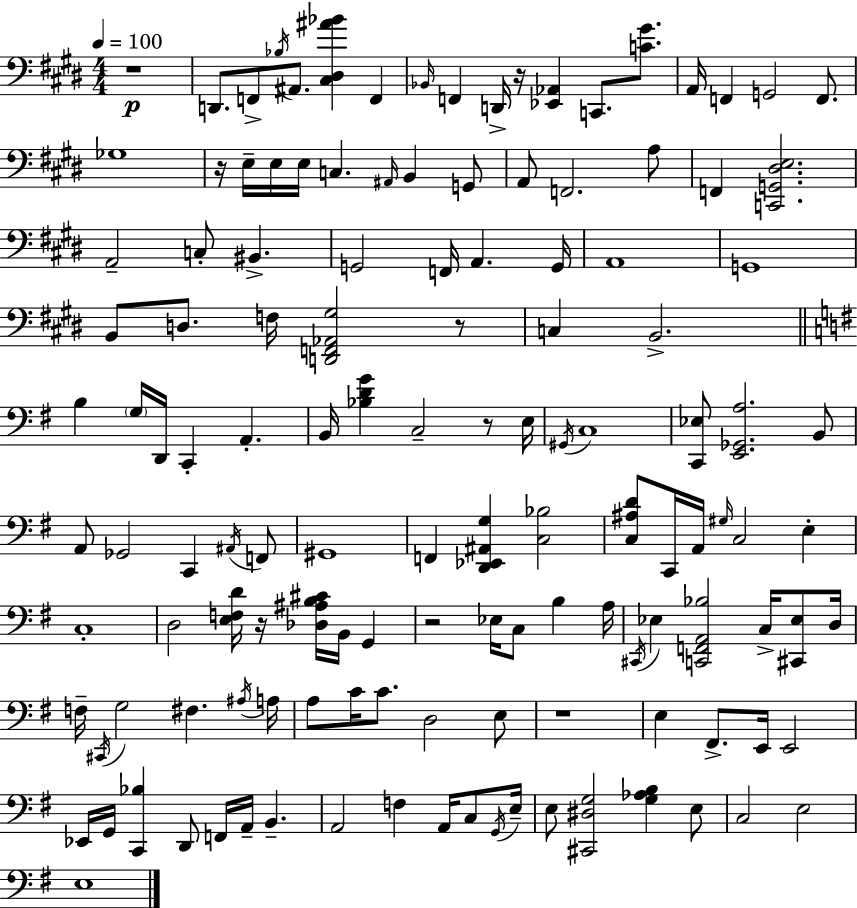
R/w D2/e. F2/e {Bb3/s} A#2/e. [C#3,D#3,A#4,Bb4]/q F2/q {Bb2/s} F2/q D2/s R/s [Eb2,Ab2]/q C2/e. [C4,G#4]/e. A2/s F2/q G2/h F2/e. Gb3/w R/s E3/s E3/s E3/s C3/q. {A#2/s} B2/q G2/e A2/e F2/h. A3/e F2/q [C2,G2,D#3,E3]/h. A2/h C3/e B#2/q. G2/h F2/s A2/q. G2/s A2/w G2/w B2/e D3/e. F3/s [D2,F2,Ab2,G#3]/h R/e C3/q B2/h. B3/q G3/s D2/s C2/q A2/q. B2/s [Bb3,D4,G4]/q C3/h R/e E3/s {G#2/s} C3/w [C2,Eb3]/e [E2,Gb2,A3]/h. B2/e A2/e Gb2/h C2/q {A#2/s} F2/e G#2/w F2/q [D2,Eb2,A#2,G3]/q [C3,Bb3]/h [C3,A#3,D4]/e C2/s A2/s {G#3/s} C3/h E3/q C3/w D3/h [E3,F3,D4]/s R/s [Db3,A#3,B3,C#4]/s B2/s G2/q R/h Eb3/s C3/e B3/q A3/s {C#2/s} Eb3/q [C2,F2,A2,Bb3]/h C3/s [C#2,Eb3]/e D3/s F3/s {C#2/s} G3/h F#3/q. {A#3/s} A3/s A3/e C4/s C4/e. D3/h E3/e R/w E3/q F#2/e. E2/s E2/h Eb2/s G2/s [C2,Bb3]/q D2/e F2/s A2/s B2/q. A2/h F3/q A2/s C3/e {G2/s} E3/s E3/e [C#2,D#3,G3]/h [G3,Ab3,B3]/q E3/e C3/h E3/h E3/w